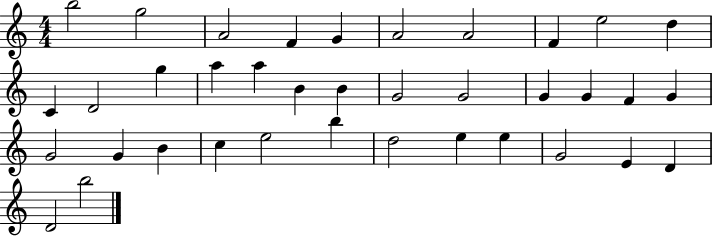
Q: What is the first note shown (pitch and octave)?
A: B5